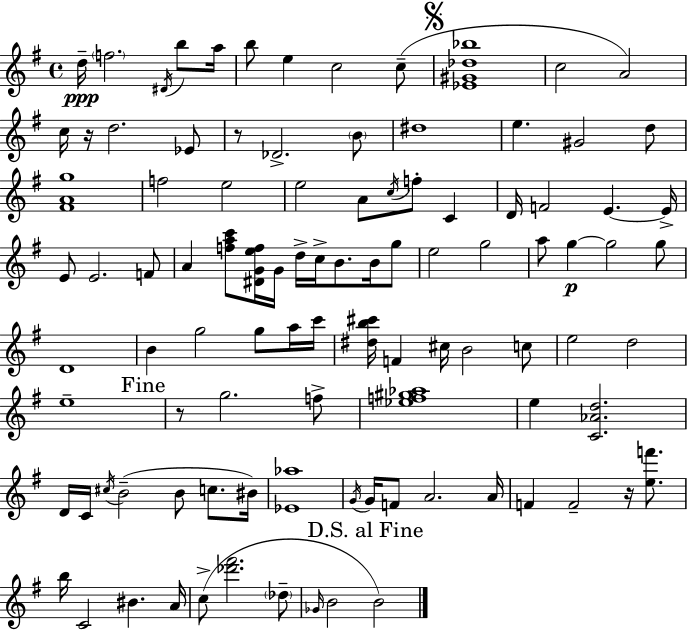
{
  \clef treble
  \time 4/4
  \defaultTimeSignature
  \key g \major
  d''16--\ppp \parenthesize f''2. \acciaccatura { dis'16 } b''8 a''16 | b''8 e''4 c''2 c''8--( | \mark \markup { \musicglyph "scripts.segno" } <ees' gis' des'' bes''>1 | c''2 a'2) | \break c''16 r16 d''2. ees'8 | r8 des'2.-> \parenthesize b'8 | dis''1 | e''4. gis'2 d''8 | \break <fis' a' g''>1 | f''2 e''2 | e''2 a'8 \acciaccatura { c''16 } f''8-. c'4 | d'16 f'2 e'4.~ e'16-> | \break e'8 e'2. f'8 | a'4 <f'' a'' c'''>8 <dis' g' e'' f''>16 g'16 d''16-> c''16-> b'8. b'16 g''8 | e''2 g''2 | a''8 g''4~\p g''2 g''8 | \break d'1 | b'4 g''2 g''8 a''16 c'''16 | <dis'' b'' cis'''>16 f'4 cis''16 b'2 c''8 | e''2 d''2 | \break e''1-- | \once \override Score.RehearsalMark.break-visibility = #begin-of-line-invisible \once \override Score.RehearsalMark.self-alignment-X = #RIGHT \mark "Fine" r8 g''2. f''8-> | <ees'' f'' gis'' aes''>1 | e''4 <c' aes' d''>2. | \break d'16 c'16 \acciaccatura { cis''16 }( b'2-- b'8 c''8. bis'16) | <ees' aes''>1 | \acciaccatura { g'16 } g'16 f'8 a'2. a'16 | f'4 f'2-- r16 <e'' f'''>8. | \break b''16 c'2 bis'4. a'16 | c''8->( <des''' fis'''>2. \parenthesize des''8-- | \grace { ges'16 } b'2 b'2) | \once \override Score.RehearsalMark.break-visibility = #begin-of-line-invisible \once \override Score.RehearsalMark.self-alignment-X = #RIGHT \mark "D.S. al Fine" \bar "|."
}